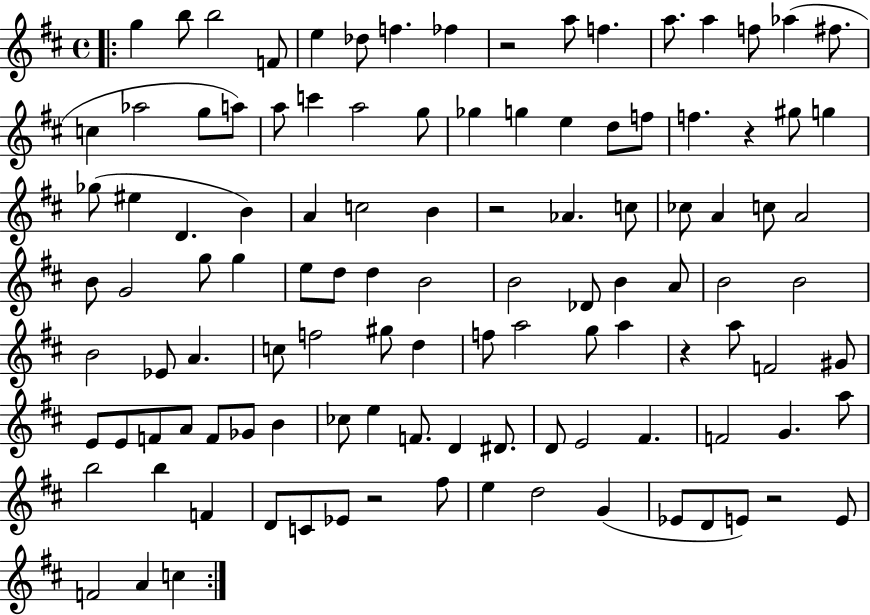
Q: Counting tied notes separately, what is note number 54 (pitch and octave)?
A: Db4